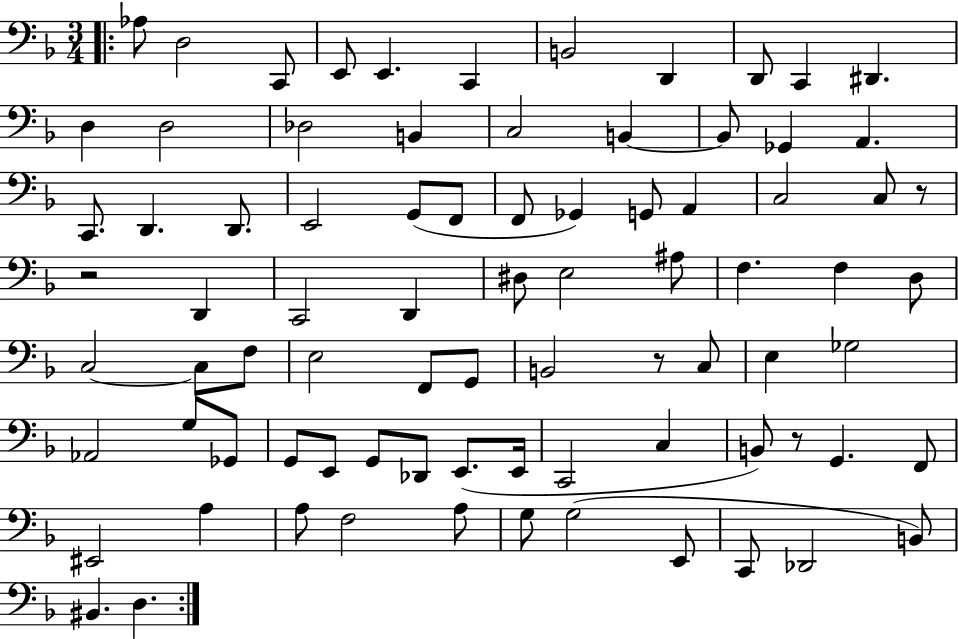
X:1
T:
M:3/4
L:1/8
K:F clef=bass
|: _A, D,4 C,, | E,, E,,3 C,,2 | =B,,4 D,,2 | D,, C,,2 ^D,,3 |
D,2 D,4 | _D,4 =B,,2 | C,4 =B,,2- | =B,, _G,,2 A,,3 |
C,,3/2 D,,3 D,,3/2 | E,,4 (G,, F,, | F,, _G,,2) =G,, A,,2 | C,4 C, z |
z4 D,,2 | C,,4 D,,2 | ^D, E,4 ^A, | F,3 F,2 D, |
C,4- C, F, | E,4 F,, G,, | =B,,4 z C, | E,2 _G,4 |
_A,,4 G, _G,, | G,, E,, G,, _D,, (E,,3/2 E,,/2 | C,,4 C,2 | =B,,) z G,,3 F,, |
^E,,4 A,2 | A, F,4 A, | G, (G,4 E,, | C,, _D,,4 =B,,) |
^B,,3 D,3 :|